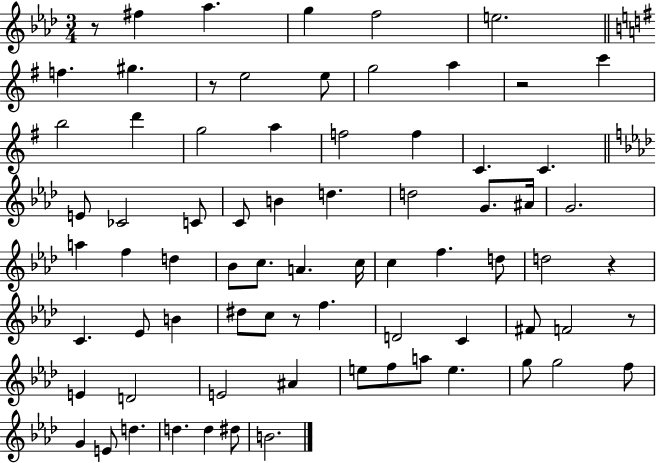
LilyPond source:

{
  \clef treble
  \numericTimeSignature
  \time 3/4
  \key aes \major
  r8 fis''4 aes''4. | g''4 f''2 | e''2. | \bar "||" \break \key e \minor f''4. gis''4. | r8 e''2 e''8 | g''2 a''4 | r2 c'''4 | \break b''2 d'''4 | g''2 a''4 | f''2 f''4 | c'4. c'4. | \break \bar "||" \break \key aes \major e'8 ces'2 c'8 | c'8 b'4 d''4. | d''2 g'8. ais'16 | g'2. | \break a''4 f''4 d''4 | bes'8 c''8. a'4. c''16 | c''4 f''4. d''8 | d''2 r4 | \break c'4. ees'8 b'4 | dis''8 c''8 r8 f''4. | d'2 c'4 | fis'8 f'2 r8 | \break e'4 d'2 | e'2 ais'4 | e''8 f''8 a''8 e''4. | g''8 g''2 f''8 | \break g'4 e'8 d''4. | d''4. d''4 dis''8 | b'2. | \bar "|."
}